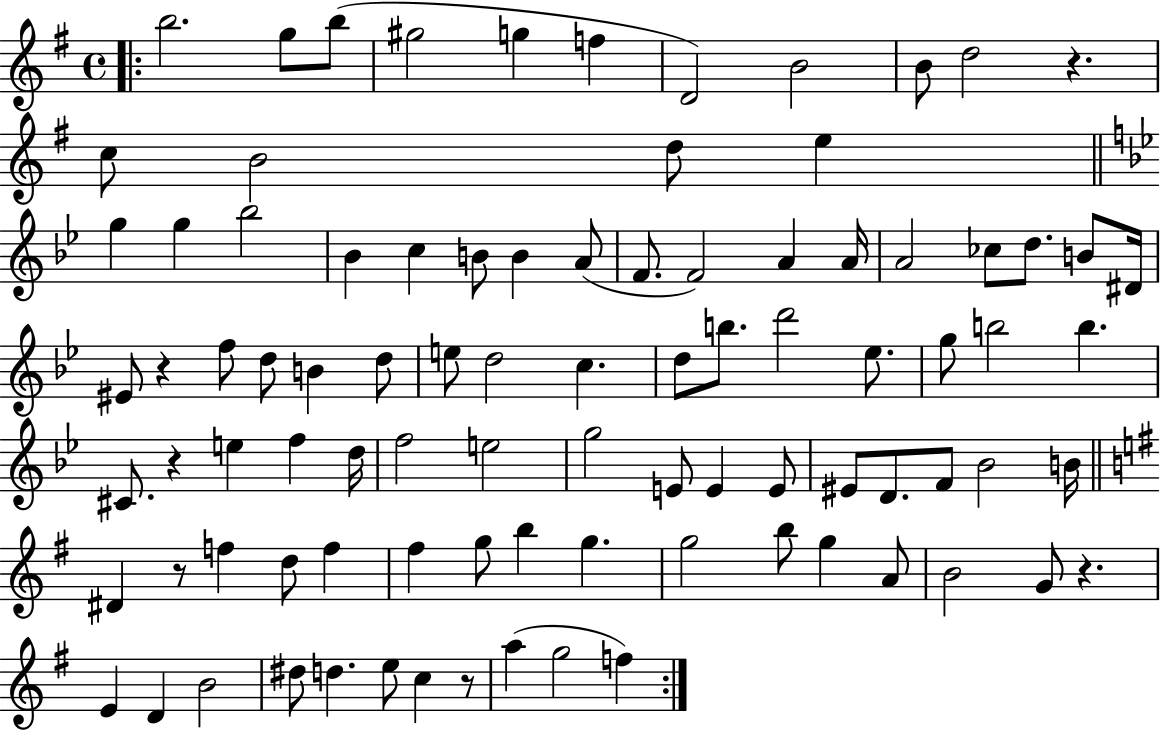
B5/h. G5/e B5/e G#5/h G5/q F5/q D4/h B4/h B4/e D5/h R/q. C5/e B4/h D5/e E5/q G5/q G5/q Bb5/h Bb4/q C5/q B4/e B4/q A4/e F4/e. F4/h A4/q A4/s A4/h Cb5/e D5/e. B4/e D#4/s E#4/e R/q F5/e D5/e B4/q D5/e E5/e D5/h C5/q. D5/e B5/e. D6/h Eb5/e. G5/e B5/h B5/q. C#4/e. R/q E5/q F5/q D5/s F5/h E5/h G5/h E4/e E4/q E4/e E#4/e D4/e. F4/e Bb4/h B4/s D#4/q R/e F5/q D5/e F5/q F#5/q G5/e B5/q G5/q. G5/h B5/e G5/q A4/e B4/h G4/e R/q. E4/q D4/q B4/h D#5/e D5/q. E5/e C5/q R/e A5/q G5/h F5/q